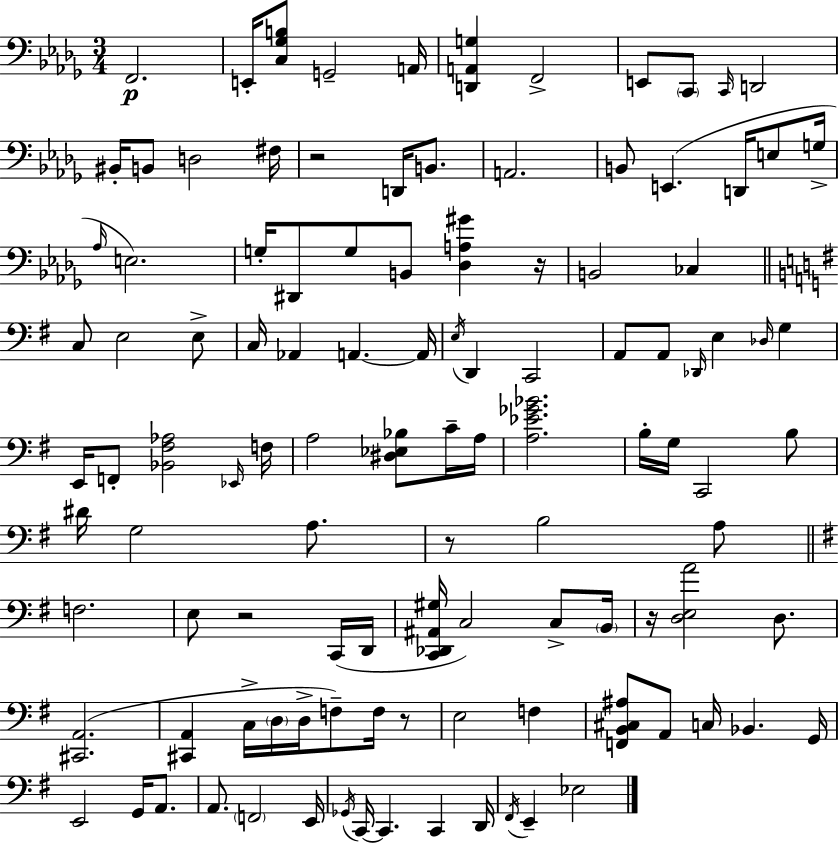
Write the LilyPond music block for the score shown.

{
  \clef bass
  \numericTimeSignature
  \time 3/4
  \key bes \minor
  f,2.\p | e,16-. <c ges b>8 g,2-- a,16 | <d, a, g>4 f,2-> | e,8 \parenthesize c,8 \grace { c,16 } d,2 | \break bis,16-. b,8 d2 fis16 | r2 d,16 b,8. | a,2. | b,8 e,4.( d,16 e8 g16-> | \break \grace { aes16 } e2.) | g16-. dis,8 g8 b,8 <des a gis'>4 r16 | b,2 ces4 | \bar "||" \break \key g \major c8 e2 e8-> | c16 aes,4 a,4.~ a,16 | \acciaccatura { e16 } d,4 c,2 | a,8 a,8 \grace { des,16 } e4 \grace { des16 } g4 | \break e,16 f,8-. <bes, fis aes>2 \grace { ees,16 } f16 | a2 <dis ees bes>8 c'16-- a16 | <a ees' ges' bes'>2. | b16-. g16 c,2 b8 | \break dis'16 g2 a8. | r8 b2 a8 | \bar "||" \break \key e \minor f2. | e8 r2 c,16( d,16 | <c, des, ais, gis>16 c2) c8-> \parenthesize b,16 | r16 <d e a'>2 d8. | \break <cis, a,>2.( | <cis, a,>4 c16-> \parenthesize d16 d16-> f8--) f16 r8 | e2 f4 | <f, b, cis ais>8 a,8 c16 bes,4. g,16 | \break e,2 g,16 a,8. | a,8. \parenthesize f,2 e,16 | \acciaccatura { ges,16 } c,16~ c,4. c,4 d,16 | \acciaccatura { fis,16 } e,4-- ees2 | \break \bar "|."
}